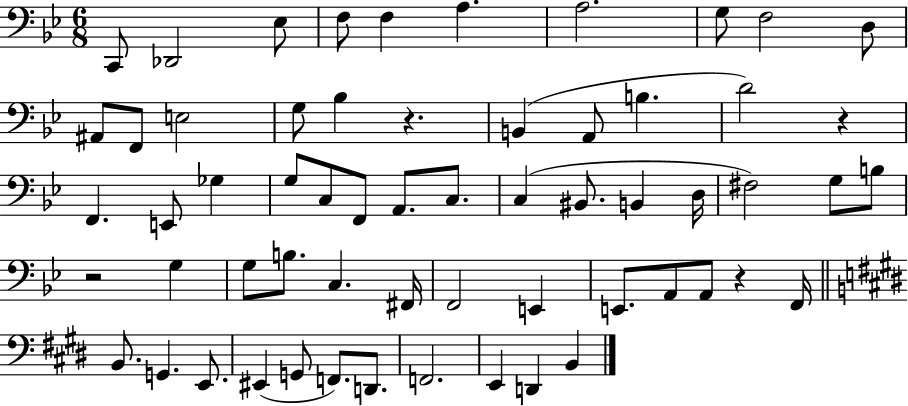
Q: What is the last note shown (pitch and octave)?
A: B2